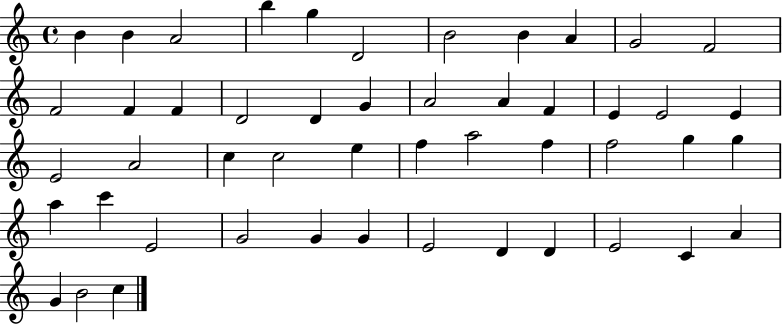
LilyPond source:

{
  \clef treble
  \time 4/4
  \defaultTimeSignature
  \key c \major
  b'4 b'4 a'2 | b''4 g''4 d'2 | b'2 b'4 a'4 | g'2 f'2 | \break f'2 f'4 f'4 | d'2 d'4 g'4 | a'2 a'4 f'4 | e'4 e'2 e'4 | \break e'2 a'2 | c''4 c''2 e''4 | f''4 a''2 f''4 | f''2 g''4 g''4 | \break a''4 c'''4 e'2 | g'2 g'4 g'4 | e'2 d'4 d'4 | e'2 c'4 a'4 | \break g'4 b'2 c''4 | \bar "|."
}